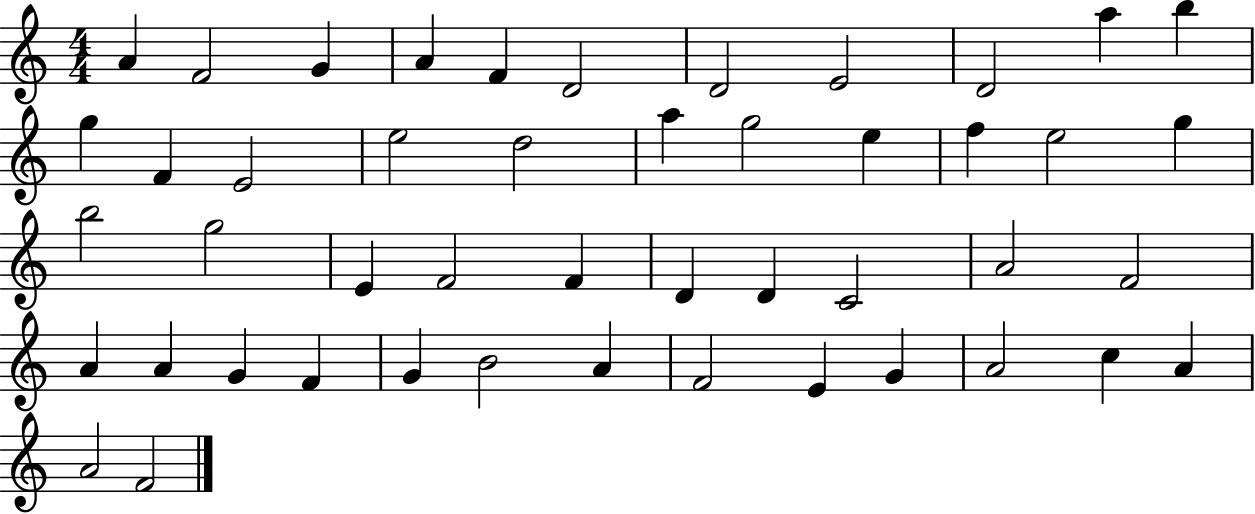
A4/q F4/h G4/q A4/q F4/q D4/h D4/h E4/h D4/h A5/q B5/q G5/q F4/q E4/h E5/h D5/h A5/q G5/h E5/q F5/q E5/h G5/q B5/h G5/h E4/q F4/h F4/q D4/q D4/q C4/h A4/h F4/h A4/q A4/q G4/q F4/q G4/q B4/h A4/q F4/h E4/q G4/q A4/h C5/q A4/q A4/h F4/h